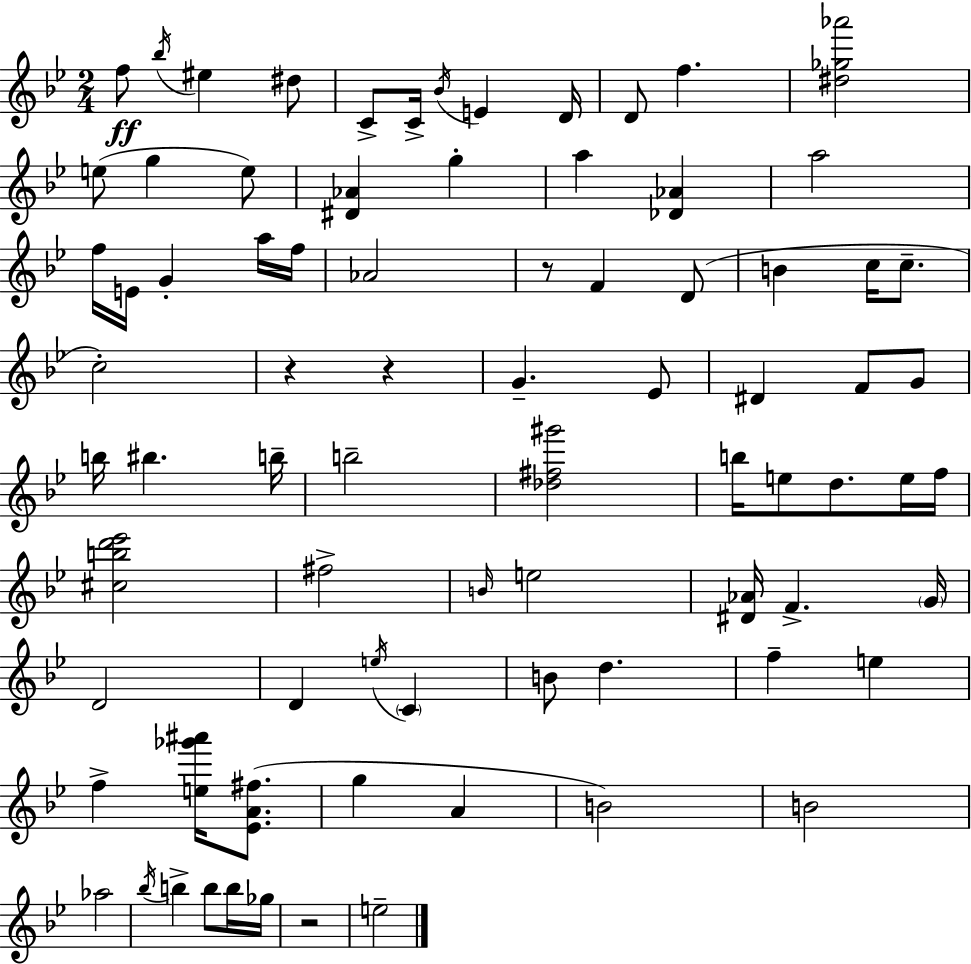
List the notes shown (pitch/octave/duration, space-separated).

F5/e {Bb5/s} E#5/q D#5/e C4/e C4/s {Bb4/s} E4/q D4/s D4/e F5/q. [D#5,Gb5,Ab6]/h E5/e G5/q E5/e [D#4,Ab4]/q G5/q A5/q [Db4,Ab4]/q A5/h F5/s E4/s G4/q A5/s F5/s Ab4/h R/e F4/q D4/e B4/q C5/s C5/e. C5/h R/q R/q G4/q. Eb4/e D#4/q F4/e G4/e B5/s B#5/q. B5/s B5/h [Db5,F#5,G#6]/h B5/s E5/e D5/e. E5/s F5/s [C#5,B5,D6,Eb6]/h F#5/h {B4/s} E5/h [D#4,Ab4]/s F4/q. G4/s D4/h D4/q {E5/s} C4/q B4/e D5/q. F5/q E5/q F5/q [E5,Gb6,A#6]/s [Eb4,A4,F#5]/e. G5/q A4/q B4/h B4/h Ab5/h {Bb5/s} B5/q B5/e B5/s Gb5/s R/h E5/h